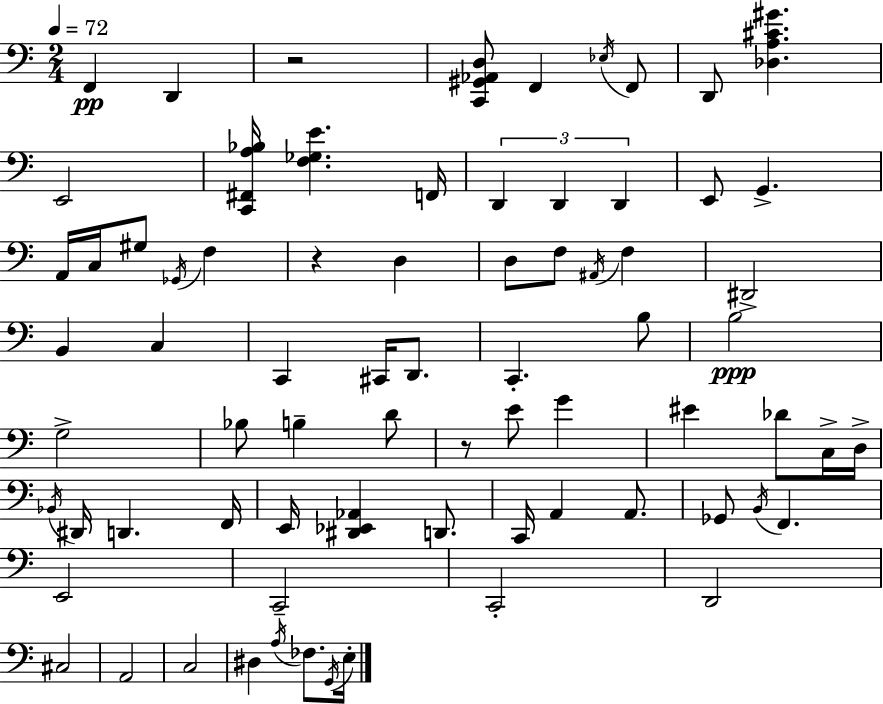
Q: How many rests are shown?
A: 3